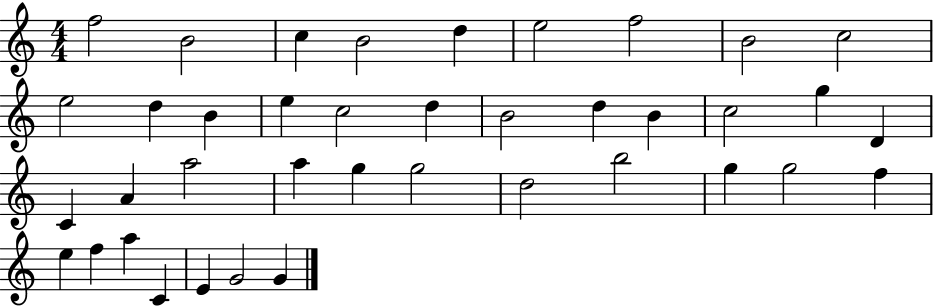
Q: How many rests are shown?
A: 0